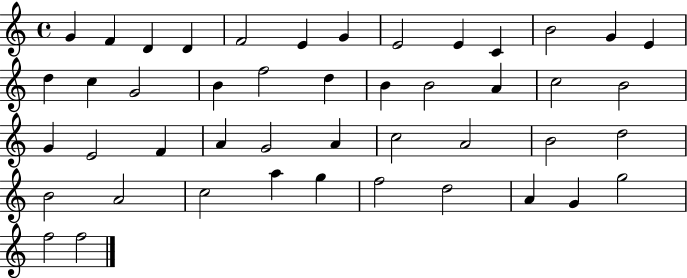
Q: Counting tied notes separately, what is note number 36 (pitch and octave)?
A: A4